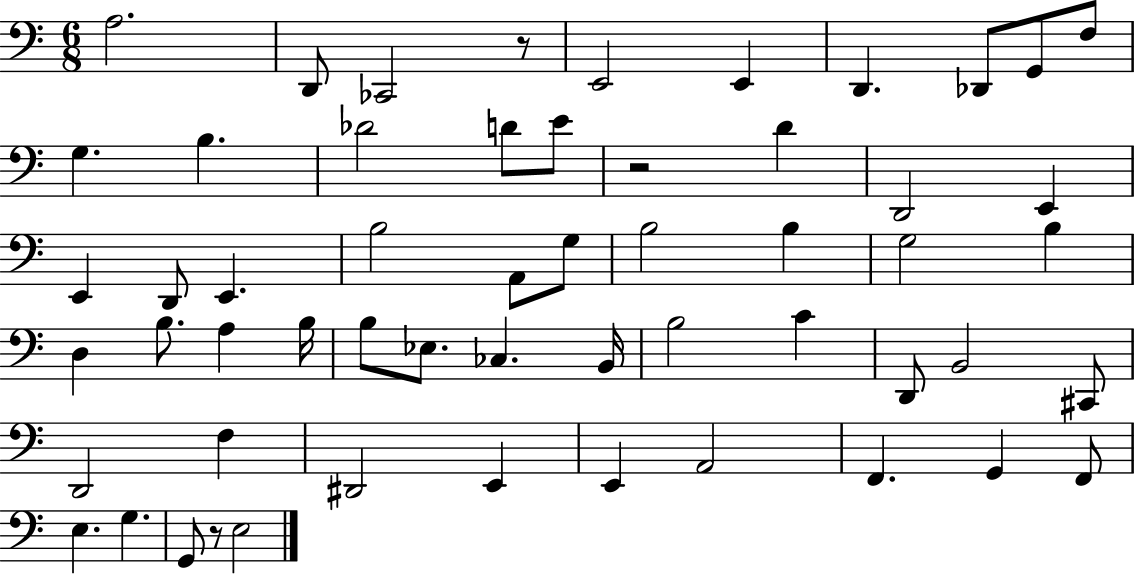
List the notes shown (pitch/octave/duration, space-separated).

A3/h. D2/e Cb2/h R/e E2/h E2/q D2/q. Db2/e G2/e F3/e G3/q. B3/q. Db4/h D4/e E4/e R/h D4/q D2/h E2/q E2/q D2/e E2/q. B3/h A2/e G3/e B3/h B3/q G3/h B3/q D3/q B3/e. A3/q B3/s B3/e Eb3/e. Cb3/q. B2/s B3/h C4/q D2/e B2/h C#2/e D2/h F3/q D#2/h E2/q E2/q A2/h F2/q. G2/q F2/e E3/q. G3/q. G2/e R/e E3/h